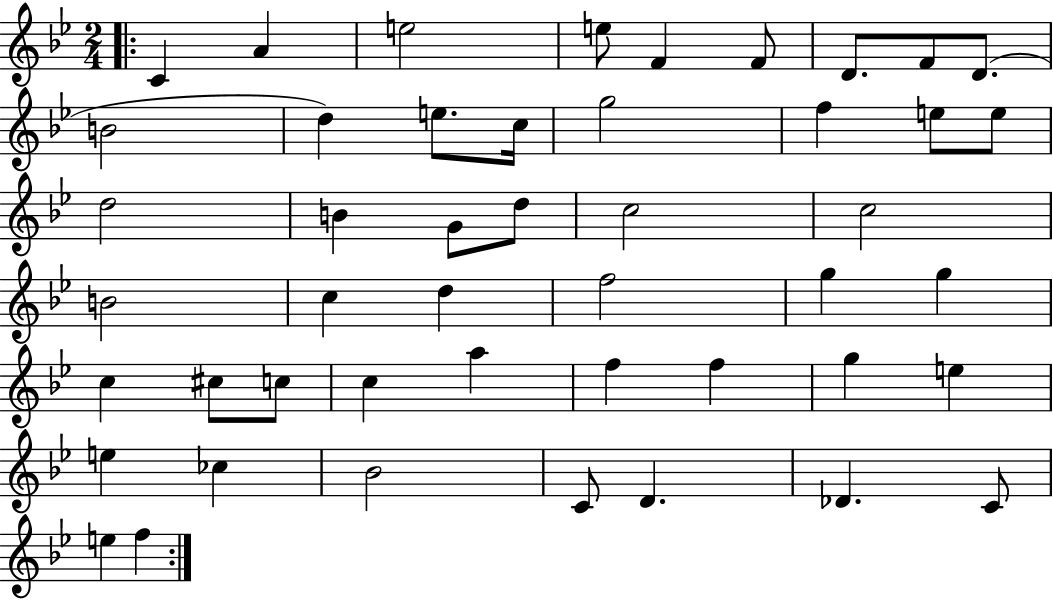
X:1
T:
M:2/4
L:1/8
K:Bb
|: C2 A2 | =e4 | =e F2 F | D3/2 F (D3/2 |
=B4 | d2) =e3/2 c/2 | g4 | f2 =e =e |
d4 | =B2 G d | c4 | c4 |
=B4 | c2 d2 | f4 | g2 g2 |
c2 ^c =c | c2 a2 | f2 f2 | g2 =e2 |
=e2 _c2 | B4 | C D3 | _D3 C |
=e2 f2 :|